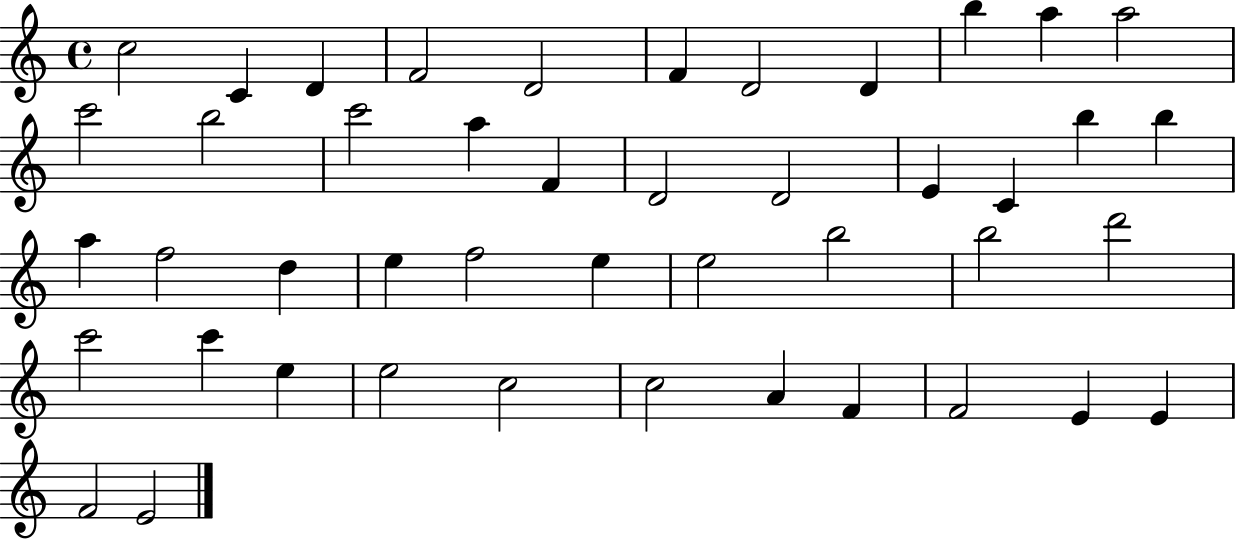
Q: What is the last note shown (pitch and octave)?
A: E4